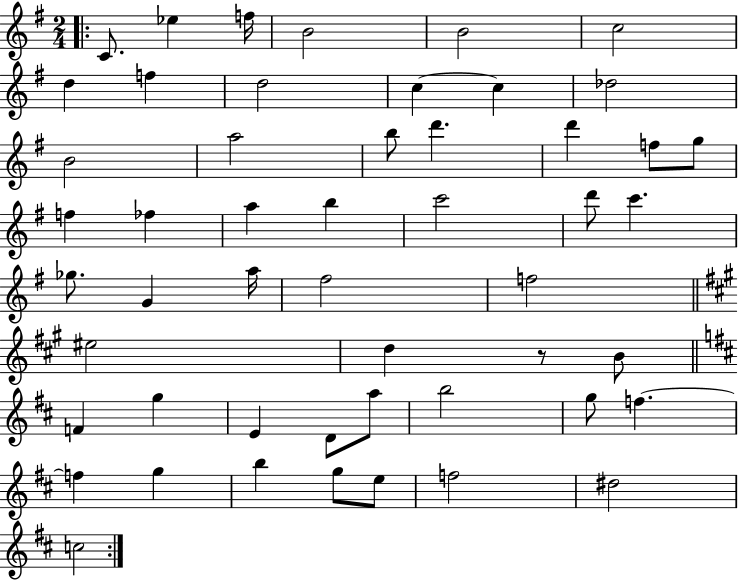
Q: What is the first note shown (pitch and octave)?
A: C4